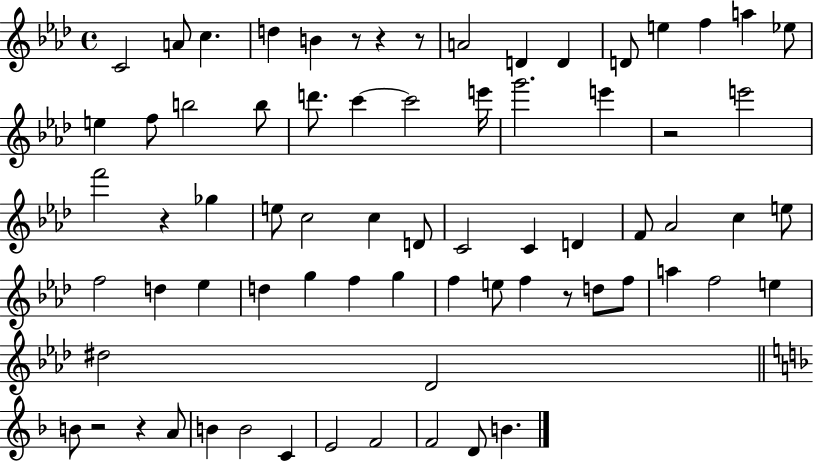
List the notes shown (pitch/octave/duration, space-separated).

C4/h A4/e C5/q. D5/q B4/q R/e R/q R/e A4/h D4/q D4/q D4/e E5/q F5/q A5/q Eb5/e E5/q F5/e B5/h B5/e D6/e. C6/q C6/h E6/s G6/h. E6/q R/h E6/h F6/h R/q Gb5/q E5/e C5/h C5/q D4/e C4/h C4/q D4/q F4/e Ab4/h C5/q E5/e F5/h D5/q Eb5/q D5/q G5/q F5/q G5/q F5/q E5/e F5/q R/e D5/e F5/e A5/q F5/h E5/q D#5/h Db4/h B4/e R/h R/q A4/e B4/q B4/h C4/q E4/h F4/h F4/h D4/e B4/q.